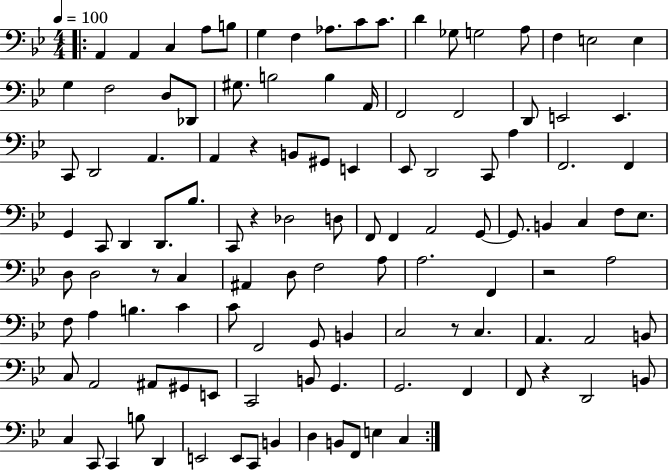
X:1
T:
M:4/4
L:1/8
Q:1/4=100
K:Bb clef=bass
|: A,,2 A,,2 C,2 A, =B, | G,2 F,2 _A,3/2 C C3/2 | D2 _G, =G,4 A, | F,2 =E,4 =E,2 |
G,2 F,4 D, _D,, | ^G,3/2 =B,4 =B,2 A,,/2 | F,,4 F,,4 | D,, =E,,4 =E,,3 |
C,, D,,4 A,,3 | A,,2 z2 =B,, ^G,, =E,,2 | E,, D,,4 C,, A,2 | F,,6 F,,2 |
G,,2 C,, D,,2 D,,3/2 B,3/2 | C,, z2 _D,4 =D, | F,, F,,2 A,,4 G,,- | G,,3/2 =B,,2 C,2 F, E,3/2 |
D, D,4 z C,2 | ^A,,2 D, F,4 =A, | A,6 F,,2 | z4 A,4 |
F, A,2 =B,3 C2 | C F,,4 G,, =B,,2 | C,4 z C,3 | A,,3 A,,4 =B,, |
C, A,,4 ^A,, ^G,, =E,, | C,,4 =B,, G,,3 | G,,6 F,,2 | F,, z2 D,,4 =B,, |
C,2 C,, C,,2 =B, D,,2 | =E,,4 =E,, C,, =B,,2 | D,2 =B,, F,, =E,2 C,2 :|